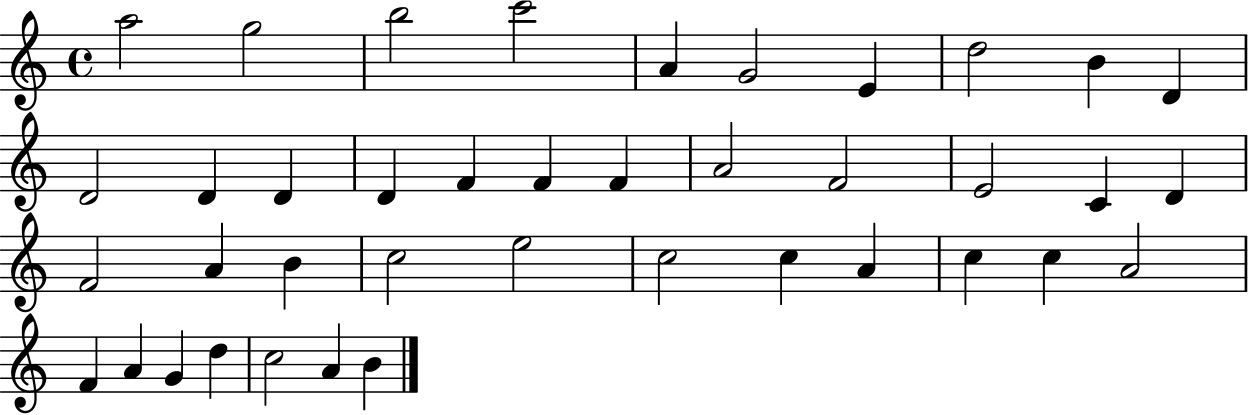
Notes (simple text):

A5/h G5/h B5/h C6/h A4/q G4/h E4/q D5/h B4/q D4/q D4/h D4/q D4/q D4/q F4/q F4/q F4/q A4/h F4/h E4/h C4/q D4/q F4/h A4/q B4/q C5/h E5/h C5/h C5/q A4/q C5/q C5/q A4/h F4/q A4/q G4/q D5/q C5/h A4/q B4/q